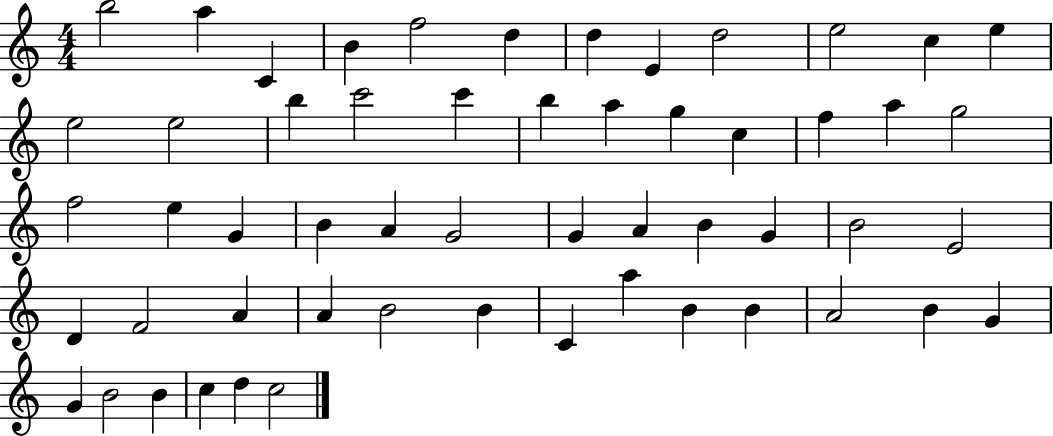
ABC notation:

X:1
T:
M:4/4
L:1/8
K:C
b4 a2 C2 | B2 f4 d2 | d2 E2 d4 | e4 c2 e2 |
e4 e4 | b2 c'4 c'2 | b2 a2 g2 c2 | f2 a2 g4 |
f4 e2 G2 | B2 A2 G4 | G2 A2 B2 G2 | B4 E4 |
D2 F4 A2 | A2 B4 B2 | C2 a2 B2 B2 | A4 B2 G2 |
G2 B4 B2 | c2 d2 c4 |]